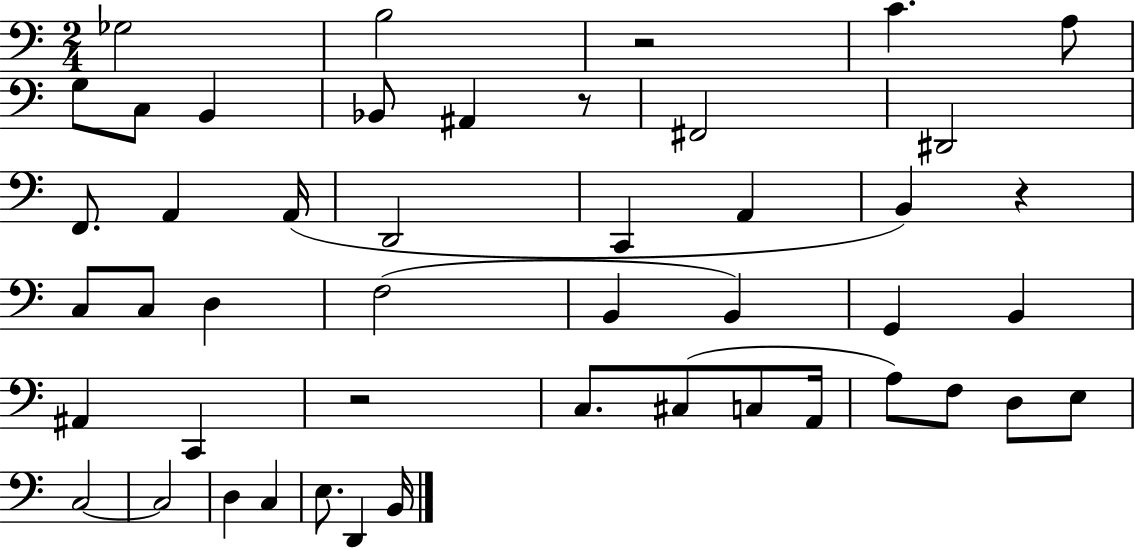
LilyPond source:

{
  \clef bass
  \numericTimeSignature
  \time 2/4
  \key c \major
  ges2 | b2 | r2 | c'4. a8 | \break g8 c8 b,4 | bes,8 ais,4 r8 | fis,2 | dis,2 | \break f,8. a,4 a,16( | d,2 | c,4 a,4 | b,4) r4 | \break c8 c8 d4 | f2( | b,4 b,4) | g,4 b,4 | \break ais,4 c,4 | r2 | c8. cis8( c8 a,16 | a8) f8 d8 e8 | \break c2~ | c2 | d4 c4 | e8. d,4 b,16 | \break \bar "|."
}